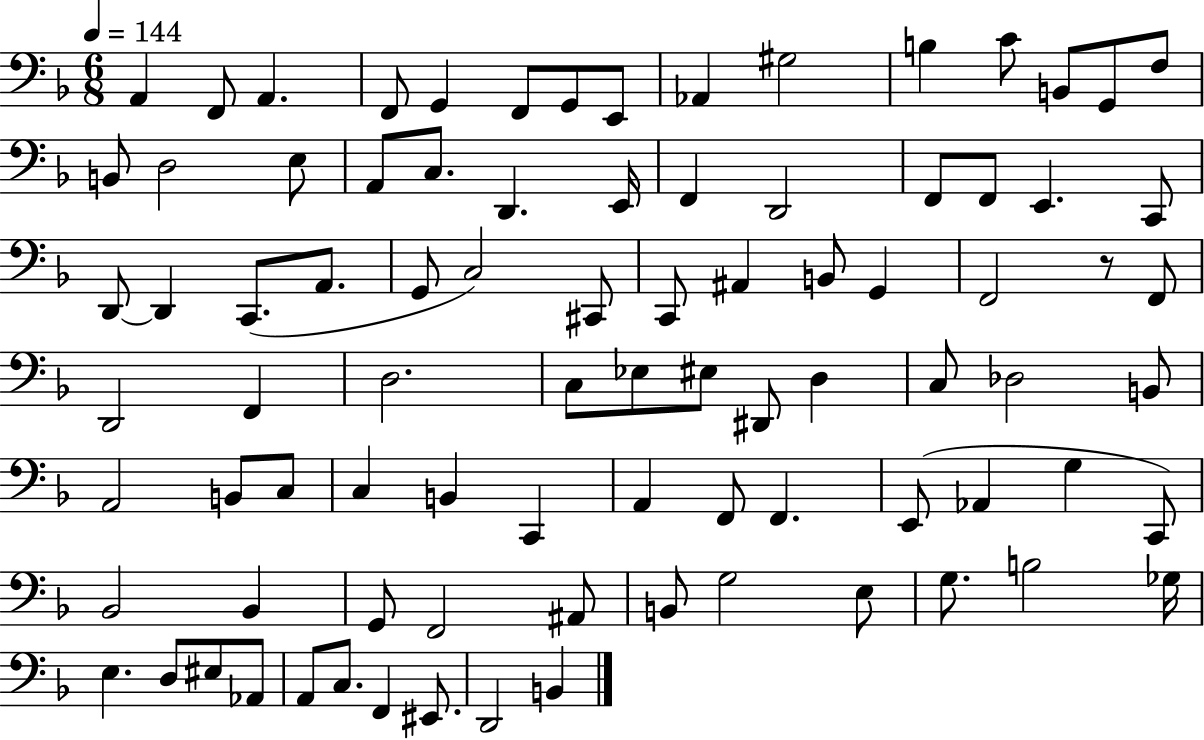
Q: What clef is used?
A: bass